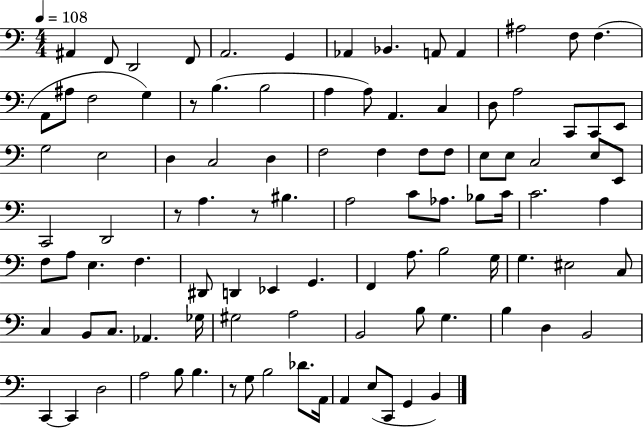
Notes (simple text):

A#2/q F2/e D2/h F2/e A2/h. G2/q Ab2/q Bb2/q. A2/e A2/q A#3/h F3/e F3/q. A2/e A#3/e F3/h G3/q R/e B3/q. B3/h A3/q A3/e A2/q. C3/q D3/e A3/h C2/e C2/e E2/e G3/h E3/h D3/q C3/h D3/q F3/h F3/q F3/e F3/e E3/e E3/e C3/h E3/e E2/e C2/h D2/h R/e A3/q. R/e B#3/q. A3/h C4/e Ab3/e. Bb3/e C4/s C4/h. A3/q F3/e A3/e E3/q. F3/q. D#2/e D2/q Eb2/q G2/q. F2/q A3/e. B3/h G3/s G3/q. E#3/h C3/e C3/q B2/e C3/e. Ab2/q. Gb3/s G#3/h A3/h B2/h B3/e G3/q. B3/q D3/q B2/h C2/q C2/q D3/h A3/h B3/e B3/q. R/e G3/e B3/h Db4/e. A2/s A2/q E3/e C2/e G2/q B2/q